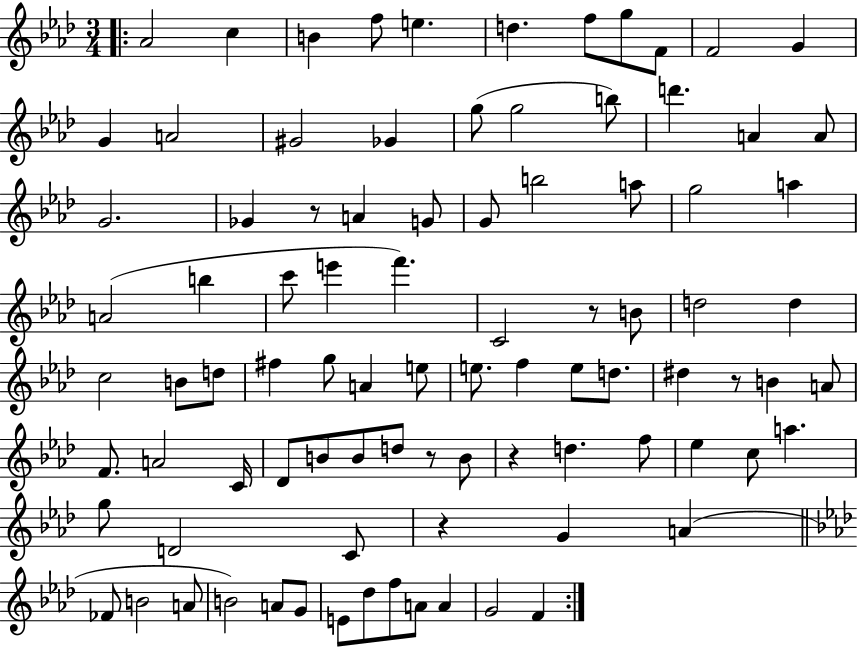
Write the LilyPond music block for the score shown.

{
  \clef treble
  \numericTimeSignature
  \time 3/4
  \key aes \major
  \repeat volta 2 { \bar ".|:" aes'2 c''4 | b'4 f''8 e''4. | d''4. f''8 g''8 f'8 | f'2 g'4 | \break g'4 a'2 | gis'2 ges'4 | g''8( g''2 b''8) | d'''4. a'4 a'8 | \break g'2. | ges'4 r8 a'4 g'8 | g'8 b''2 a''8 | g''2 a''4 | \break a'2( b''4 | c'''8 e'''4 f'''4.) | c'2 r8 b'8 | d''2 d''4 | \break c''2 b'8 d''8 | fis''4 g''8 a'4 e''8 | e''8. f''4 e''8 d''8. | dis''4 r8 b'4 a'8 | \break f'8. a'2 c'16 | des'8 b'8 b'8 d''8 r8 b'8 | r4 d''4. f''8 | ees''4 c''8 a''4. | \break g''8 d'2 c'8 | r4 g'4 a'4( | \bar "||" \break \key f \minor fes'8 b'2 a'8 | b'2) a'8 g'8 | e'8 des''8 f''8 a'8 a'4 | g'2 f'4 | \break }
}